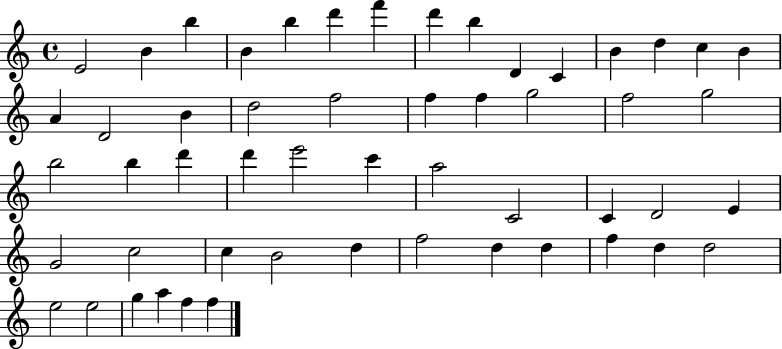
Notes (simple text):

E4/h B4/q B5/q B4/q B5/q D6/q F6/q D6/q B5/q D4/q C4/q B4/q D5/q C5/q B4/q A4/q D4/h B4/q D5/h F5/h F5/q F5/q G5/h F5/h G5/h B5/h B5/q D6/q D6/q E6/h C6/q A5/h C4/h C4/q D4/h E4/q G4/h C5/h C5/q B4/h D5/q F5/h D5/q D5/q F5/q D5/q D5/h E5/h E5/h G5/q A5/q F5/q F5/q